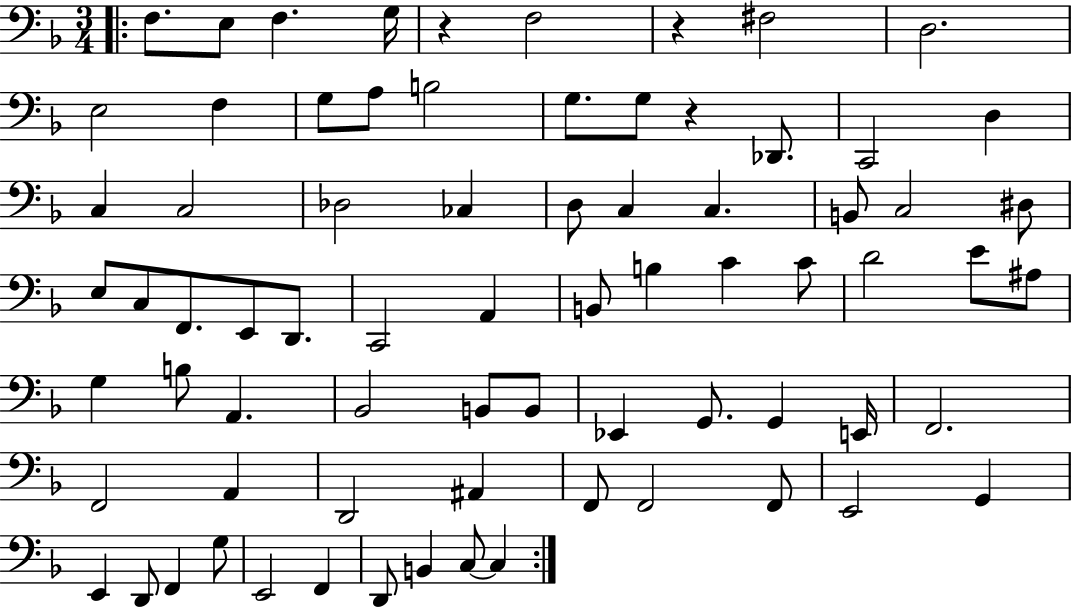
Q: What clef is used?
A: bass